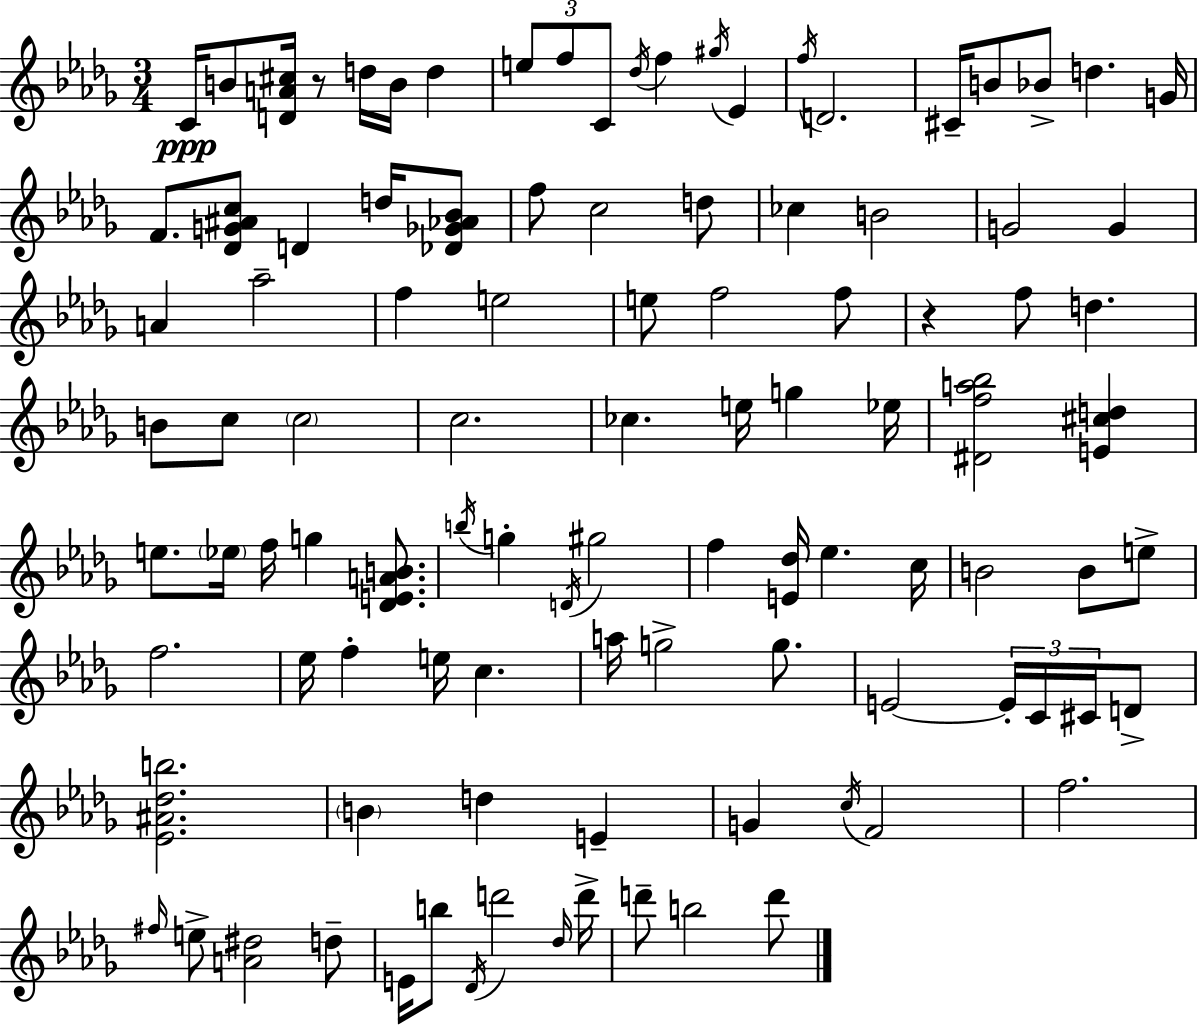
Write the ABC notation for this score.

X:1
T:
M:3/4
L:1/8
K:Bbm
!ppp!C/2 =B [=D=A^c]/2 z =d/2 =B/2 =d2 | (3=e f C {/d/2} f2 {/^g/2} _E2 | {/f/2} =D6 | !tenuto!^C/2 =B !accent!_B =d3 =G/2 |
F3/2 [D=G^Ac] =D2 =d/2 [_D_G_AB] | f c4 =d | _c2 =B4 | =G4 =G2 |
=A2 !tenuto!_a4 | f2 =e4 | =e f4 f | z2 f =d3 |
=B c c4 | c6 | _c3 =e/2 =g2 _e/2 | [^Df=ab]4 [=E^c=d]2 |
=e3/2 _e/2 f/2 =g2 [D=E=A=B]3/2 | {/=b/2} .=g2 {/=D/2} ^g4 | f2 [=Ed]/2 _e3 c/2 | =B4 =B !accent!=e |
f6 | e/2 .f2 =e/2 c3 | =a/2 !accent!=g4 =g3/2 | =E4- (3.=E/2 C/2 ^C/2 !accent!=D |
[E^Ad=b]6 | =B2 =d2 !tenuto!=E2 | =G2 {/c/2} F4 | f6 |
{^f/2} !accent!=e [=A^d]4 !tenuto!=d | =E/2 =b {/D/2} =d'4 {_d/2} !accent!=d'/2 | !tenuto!=d' =b4 =d' |]